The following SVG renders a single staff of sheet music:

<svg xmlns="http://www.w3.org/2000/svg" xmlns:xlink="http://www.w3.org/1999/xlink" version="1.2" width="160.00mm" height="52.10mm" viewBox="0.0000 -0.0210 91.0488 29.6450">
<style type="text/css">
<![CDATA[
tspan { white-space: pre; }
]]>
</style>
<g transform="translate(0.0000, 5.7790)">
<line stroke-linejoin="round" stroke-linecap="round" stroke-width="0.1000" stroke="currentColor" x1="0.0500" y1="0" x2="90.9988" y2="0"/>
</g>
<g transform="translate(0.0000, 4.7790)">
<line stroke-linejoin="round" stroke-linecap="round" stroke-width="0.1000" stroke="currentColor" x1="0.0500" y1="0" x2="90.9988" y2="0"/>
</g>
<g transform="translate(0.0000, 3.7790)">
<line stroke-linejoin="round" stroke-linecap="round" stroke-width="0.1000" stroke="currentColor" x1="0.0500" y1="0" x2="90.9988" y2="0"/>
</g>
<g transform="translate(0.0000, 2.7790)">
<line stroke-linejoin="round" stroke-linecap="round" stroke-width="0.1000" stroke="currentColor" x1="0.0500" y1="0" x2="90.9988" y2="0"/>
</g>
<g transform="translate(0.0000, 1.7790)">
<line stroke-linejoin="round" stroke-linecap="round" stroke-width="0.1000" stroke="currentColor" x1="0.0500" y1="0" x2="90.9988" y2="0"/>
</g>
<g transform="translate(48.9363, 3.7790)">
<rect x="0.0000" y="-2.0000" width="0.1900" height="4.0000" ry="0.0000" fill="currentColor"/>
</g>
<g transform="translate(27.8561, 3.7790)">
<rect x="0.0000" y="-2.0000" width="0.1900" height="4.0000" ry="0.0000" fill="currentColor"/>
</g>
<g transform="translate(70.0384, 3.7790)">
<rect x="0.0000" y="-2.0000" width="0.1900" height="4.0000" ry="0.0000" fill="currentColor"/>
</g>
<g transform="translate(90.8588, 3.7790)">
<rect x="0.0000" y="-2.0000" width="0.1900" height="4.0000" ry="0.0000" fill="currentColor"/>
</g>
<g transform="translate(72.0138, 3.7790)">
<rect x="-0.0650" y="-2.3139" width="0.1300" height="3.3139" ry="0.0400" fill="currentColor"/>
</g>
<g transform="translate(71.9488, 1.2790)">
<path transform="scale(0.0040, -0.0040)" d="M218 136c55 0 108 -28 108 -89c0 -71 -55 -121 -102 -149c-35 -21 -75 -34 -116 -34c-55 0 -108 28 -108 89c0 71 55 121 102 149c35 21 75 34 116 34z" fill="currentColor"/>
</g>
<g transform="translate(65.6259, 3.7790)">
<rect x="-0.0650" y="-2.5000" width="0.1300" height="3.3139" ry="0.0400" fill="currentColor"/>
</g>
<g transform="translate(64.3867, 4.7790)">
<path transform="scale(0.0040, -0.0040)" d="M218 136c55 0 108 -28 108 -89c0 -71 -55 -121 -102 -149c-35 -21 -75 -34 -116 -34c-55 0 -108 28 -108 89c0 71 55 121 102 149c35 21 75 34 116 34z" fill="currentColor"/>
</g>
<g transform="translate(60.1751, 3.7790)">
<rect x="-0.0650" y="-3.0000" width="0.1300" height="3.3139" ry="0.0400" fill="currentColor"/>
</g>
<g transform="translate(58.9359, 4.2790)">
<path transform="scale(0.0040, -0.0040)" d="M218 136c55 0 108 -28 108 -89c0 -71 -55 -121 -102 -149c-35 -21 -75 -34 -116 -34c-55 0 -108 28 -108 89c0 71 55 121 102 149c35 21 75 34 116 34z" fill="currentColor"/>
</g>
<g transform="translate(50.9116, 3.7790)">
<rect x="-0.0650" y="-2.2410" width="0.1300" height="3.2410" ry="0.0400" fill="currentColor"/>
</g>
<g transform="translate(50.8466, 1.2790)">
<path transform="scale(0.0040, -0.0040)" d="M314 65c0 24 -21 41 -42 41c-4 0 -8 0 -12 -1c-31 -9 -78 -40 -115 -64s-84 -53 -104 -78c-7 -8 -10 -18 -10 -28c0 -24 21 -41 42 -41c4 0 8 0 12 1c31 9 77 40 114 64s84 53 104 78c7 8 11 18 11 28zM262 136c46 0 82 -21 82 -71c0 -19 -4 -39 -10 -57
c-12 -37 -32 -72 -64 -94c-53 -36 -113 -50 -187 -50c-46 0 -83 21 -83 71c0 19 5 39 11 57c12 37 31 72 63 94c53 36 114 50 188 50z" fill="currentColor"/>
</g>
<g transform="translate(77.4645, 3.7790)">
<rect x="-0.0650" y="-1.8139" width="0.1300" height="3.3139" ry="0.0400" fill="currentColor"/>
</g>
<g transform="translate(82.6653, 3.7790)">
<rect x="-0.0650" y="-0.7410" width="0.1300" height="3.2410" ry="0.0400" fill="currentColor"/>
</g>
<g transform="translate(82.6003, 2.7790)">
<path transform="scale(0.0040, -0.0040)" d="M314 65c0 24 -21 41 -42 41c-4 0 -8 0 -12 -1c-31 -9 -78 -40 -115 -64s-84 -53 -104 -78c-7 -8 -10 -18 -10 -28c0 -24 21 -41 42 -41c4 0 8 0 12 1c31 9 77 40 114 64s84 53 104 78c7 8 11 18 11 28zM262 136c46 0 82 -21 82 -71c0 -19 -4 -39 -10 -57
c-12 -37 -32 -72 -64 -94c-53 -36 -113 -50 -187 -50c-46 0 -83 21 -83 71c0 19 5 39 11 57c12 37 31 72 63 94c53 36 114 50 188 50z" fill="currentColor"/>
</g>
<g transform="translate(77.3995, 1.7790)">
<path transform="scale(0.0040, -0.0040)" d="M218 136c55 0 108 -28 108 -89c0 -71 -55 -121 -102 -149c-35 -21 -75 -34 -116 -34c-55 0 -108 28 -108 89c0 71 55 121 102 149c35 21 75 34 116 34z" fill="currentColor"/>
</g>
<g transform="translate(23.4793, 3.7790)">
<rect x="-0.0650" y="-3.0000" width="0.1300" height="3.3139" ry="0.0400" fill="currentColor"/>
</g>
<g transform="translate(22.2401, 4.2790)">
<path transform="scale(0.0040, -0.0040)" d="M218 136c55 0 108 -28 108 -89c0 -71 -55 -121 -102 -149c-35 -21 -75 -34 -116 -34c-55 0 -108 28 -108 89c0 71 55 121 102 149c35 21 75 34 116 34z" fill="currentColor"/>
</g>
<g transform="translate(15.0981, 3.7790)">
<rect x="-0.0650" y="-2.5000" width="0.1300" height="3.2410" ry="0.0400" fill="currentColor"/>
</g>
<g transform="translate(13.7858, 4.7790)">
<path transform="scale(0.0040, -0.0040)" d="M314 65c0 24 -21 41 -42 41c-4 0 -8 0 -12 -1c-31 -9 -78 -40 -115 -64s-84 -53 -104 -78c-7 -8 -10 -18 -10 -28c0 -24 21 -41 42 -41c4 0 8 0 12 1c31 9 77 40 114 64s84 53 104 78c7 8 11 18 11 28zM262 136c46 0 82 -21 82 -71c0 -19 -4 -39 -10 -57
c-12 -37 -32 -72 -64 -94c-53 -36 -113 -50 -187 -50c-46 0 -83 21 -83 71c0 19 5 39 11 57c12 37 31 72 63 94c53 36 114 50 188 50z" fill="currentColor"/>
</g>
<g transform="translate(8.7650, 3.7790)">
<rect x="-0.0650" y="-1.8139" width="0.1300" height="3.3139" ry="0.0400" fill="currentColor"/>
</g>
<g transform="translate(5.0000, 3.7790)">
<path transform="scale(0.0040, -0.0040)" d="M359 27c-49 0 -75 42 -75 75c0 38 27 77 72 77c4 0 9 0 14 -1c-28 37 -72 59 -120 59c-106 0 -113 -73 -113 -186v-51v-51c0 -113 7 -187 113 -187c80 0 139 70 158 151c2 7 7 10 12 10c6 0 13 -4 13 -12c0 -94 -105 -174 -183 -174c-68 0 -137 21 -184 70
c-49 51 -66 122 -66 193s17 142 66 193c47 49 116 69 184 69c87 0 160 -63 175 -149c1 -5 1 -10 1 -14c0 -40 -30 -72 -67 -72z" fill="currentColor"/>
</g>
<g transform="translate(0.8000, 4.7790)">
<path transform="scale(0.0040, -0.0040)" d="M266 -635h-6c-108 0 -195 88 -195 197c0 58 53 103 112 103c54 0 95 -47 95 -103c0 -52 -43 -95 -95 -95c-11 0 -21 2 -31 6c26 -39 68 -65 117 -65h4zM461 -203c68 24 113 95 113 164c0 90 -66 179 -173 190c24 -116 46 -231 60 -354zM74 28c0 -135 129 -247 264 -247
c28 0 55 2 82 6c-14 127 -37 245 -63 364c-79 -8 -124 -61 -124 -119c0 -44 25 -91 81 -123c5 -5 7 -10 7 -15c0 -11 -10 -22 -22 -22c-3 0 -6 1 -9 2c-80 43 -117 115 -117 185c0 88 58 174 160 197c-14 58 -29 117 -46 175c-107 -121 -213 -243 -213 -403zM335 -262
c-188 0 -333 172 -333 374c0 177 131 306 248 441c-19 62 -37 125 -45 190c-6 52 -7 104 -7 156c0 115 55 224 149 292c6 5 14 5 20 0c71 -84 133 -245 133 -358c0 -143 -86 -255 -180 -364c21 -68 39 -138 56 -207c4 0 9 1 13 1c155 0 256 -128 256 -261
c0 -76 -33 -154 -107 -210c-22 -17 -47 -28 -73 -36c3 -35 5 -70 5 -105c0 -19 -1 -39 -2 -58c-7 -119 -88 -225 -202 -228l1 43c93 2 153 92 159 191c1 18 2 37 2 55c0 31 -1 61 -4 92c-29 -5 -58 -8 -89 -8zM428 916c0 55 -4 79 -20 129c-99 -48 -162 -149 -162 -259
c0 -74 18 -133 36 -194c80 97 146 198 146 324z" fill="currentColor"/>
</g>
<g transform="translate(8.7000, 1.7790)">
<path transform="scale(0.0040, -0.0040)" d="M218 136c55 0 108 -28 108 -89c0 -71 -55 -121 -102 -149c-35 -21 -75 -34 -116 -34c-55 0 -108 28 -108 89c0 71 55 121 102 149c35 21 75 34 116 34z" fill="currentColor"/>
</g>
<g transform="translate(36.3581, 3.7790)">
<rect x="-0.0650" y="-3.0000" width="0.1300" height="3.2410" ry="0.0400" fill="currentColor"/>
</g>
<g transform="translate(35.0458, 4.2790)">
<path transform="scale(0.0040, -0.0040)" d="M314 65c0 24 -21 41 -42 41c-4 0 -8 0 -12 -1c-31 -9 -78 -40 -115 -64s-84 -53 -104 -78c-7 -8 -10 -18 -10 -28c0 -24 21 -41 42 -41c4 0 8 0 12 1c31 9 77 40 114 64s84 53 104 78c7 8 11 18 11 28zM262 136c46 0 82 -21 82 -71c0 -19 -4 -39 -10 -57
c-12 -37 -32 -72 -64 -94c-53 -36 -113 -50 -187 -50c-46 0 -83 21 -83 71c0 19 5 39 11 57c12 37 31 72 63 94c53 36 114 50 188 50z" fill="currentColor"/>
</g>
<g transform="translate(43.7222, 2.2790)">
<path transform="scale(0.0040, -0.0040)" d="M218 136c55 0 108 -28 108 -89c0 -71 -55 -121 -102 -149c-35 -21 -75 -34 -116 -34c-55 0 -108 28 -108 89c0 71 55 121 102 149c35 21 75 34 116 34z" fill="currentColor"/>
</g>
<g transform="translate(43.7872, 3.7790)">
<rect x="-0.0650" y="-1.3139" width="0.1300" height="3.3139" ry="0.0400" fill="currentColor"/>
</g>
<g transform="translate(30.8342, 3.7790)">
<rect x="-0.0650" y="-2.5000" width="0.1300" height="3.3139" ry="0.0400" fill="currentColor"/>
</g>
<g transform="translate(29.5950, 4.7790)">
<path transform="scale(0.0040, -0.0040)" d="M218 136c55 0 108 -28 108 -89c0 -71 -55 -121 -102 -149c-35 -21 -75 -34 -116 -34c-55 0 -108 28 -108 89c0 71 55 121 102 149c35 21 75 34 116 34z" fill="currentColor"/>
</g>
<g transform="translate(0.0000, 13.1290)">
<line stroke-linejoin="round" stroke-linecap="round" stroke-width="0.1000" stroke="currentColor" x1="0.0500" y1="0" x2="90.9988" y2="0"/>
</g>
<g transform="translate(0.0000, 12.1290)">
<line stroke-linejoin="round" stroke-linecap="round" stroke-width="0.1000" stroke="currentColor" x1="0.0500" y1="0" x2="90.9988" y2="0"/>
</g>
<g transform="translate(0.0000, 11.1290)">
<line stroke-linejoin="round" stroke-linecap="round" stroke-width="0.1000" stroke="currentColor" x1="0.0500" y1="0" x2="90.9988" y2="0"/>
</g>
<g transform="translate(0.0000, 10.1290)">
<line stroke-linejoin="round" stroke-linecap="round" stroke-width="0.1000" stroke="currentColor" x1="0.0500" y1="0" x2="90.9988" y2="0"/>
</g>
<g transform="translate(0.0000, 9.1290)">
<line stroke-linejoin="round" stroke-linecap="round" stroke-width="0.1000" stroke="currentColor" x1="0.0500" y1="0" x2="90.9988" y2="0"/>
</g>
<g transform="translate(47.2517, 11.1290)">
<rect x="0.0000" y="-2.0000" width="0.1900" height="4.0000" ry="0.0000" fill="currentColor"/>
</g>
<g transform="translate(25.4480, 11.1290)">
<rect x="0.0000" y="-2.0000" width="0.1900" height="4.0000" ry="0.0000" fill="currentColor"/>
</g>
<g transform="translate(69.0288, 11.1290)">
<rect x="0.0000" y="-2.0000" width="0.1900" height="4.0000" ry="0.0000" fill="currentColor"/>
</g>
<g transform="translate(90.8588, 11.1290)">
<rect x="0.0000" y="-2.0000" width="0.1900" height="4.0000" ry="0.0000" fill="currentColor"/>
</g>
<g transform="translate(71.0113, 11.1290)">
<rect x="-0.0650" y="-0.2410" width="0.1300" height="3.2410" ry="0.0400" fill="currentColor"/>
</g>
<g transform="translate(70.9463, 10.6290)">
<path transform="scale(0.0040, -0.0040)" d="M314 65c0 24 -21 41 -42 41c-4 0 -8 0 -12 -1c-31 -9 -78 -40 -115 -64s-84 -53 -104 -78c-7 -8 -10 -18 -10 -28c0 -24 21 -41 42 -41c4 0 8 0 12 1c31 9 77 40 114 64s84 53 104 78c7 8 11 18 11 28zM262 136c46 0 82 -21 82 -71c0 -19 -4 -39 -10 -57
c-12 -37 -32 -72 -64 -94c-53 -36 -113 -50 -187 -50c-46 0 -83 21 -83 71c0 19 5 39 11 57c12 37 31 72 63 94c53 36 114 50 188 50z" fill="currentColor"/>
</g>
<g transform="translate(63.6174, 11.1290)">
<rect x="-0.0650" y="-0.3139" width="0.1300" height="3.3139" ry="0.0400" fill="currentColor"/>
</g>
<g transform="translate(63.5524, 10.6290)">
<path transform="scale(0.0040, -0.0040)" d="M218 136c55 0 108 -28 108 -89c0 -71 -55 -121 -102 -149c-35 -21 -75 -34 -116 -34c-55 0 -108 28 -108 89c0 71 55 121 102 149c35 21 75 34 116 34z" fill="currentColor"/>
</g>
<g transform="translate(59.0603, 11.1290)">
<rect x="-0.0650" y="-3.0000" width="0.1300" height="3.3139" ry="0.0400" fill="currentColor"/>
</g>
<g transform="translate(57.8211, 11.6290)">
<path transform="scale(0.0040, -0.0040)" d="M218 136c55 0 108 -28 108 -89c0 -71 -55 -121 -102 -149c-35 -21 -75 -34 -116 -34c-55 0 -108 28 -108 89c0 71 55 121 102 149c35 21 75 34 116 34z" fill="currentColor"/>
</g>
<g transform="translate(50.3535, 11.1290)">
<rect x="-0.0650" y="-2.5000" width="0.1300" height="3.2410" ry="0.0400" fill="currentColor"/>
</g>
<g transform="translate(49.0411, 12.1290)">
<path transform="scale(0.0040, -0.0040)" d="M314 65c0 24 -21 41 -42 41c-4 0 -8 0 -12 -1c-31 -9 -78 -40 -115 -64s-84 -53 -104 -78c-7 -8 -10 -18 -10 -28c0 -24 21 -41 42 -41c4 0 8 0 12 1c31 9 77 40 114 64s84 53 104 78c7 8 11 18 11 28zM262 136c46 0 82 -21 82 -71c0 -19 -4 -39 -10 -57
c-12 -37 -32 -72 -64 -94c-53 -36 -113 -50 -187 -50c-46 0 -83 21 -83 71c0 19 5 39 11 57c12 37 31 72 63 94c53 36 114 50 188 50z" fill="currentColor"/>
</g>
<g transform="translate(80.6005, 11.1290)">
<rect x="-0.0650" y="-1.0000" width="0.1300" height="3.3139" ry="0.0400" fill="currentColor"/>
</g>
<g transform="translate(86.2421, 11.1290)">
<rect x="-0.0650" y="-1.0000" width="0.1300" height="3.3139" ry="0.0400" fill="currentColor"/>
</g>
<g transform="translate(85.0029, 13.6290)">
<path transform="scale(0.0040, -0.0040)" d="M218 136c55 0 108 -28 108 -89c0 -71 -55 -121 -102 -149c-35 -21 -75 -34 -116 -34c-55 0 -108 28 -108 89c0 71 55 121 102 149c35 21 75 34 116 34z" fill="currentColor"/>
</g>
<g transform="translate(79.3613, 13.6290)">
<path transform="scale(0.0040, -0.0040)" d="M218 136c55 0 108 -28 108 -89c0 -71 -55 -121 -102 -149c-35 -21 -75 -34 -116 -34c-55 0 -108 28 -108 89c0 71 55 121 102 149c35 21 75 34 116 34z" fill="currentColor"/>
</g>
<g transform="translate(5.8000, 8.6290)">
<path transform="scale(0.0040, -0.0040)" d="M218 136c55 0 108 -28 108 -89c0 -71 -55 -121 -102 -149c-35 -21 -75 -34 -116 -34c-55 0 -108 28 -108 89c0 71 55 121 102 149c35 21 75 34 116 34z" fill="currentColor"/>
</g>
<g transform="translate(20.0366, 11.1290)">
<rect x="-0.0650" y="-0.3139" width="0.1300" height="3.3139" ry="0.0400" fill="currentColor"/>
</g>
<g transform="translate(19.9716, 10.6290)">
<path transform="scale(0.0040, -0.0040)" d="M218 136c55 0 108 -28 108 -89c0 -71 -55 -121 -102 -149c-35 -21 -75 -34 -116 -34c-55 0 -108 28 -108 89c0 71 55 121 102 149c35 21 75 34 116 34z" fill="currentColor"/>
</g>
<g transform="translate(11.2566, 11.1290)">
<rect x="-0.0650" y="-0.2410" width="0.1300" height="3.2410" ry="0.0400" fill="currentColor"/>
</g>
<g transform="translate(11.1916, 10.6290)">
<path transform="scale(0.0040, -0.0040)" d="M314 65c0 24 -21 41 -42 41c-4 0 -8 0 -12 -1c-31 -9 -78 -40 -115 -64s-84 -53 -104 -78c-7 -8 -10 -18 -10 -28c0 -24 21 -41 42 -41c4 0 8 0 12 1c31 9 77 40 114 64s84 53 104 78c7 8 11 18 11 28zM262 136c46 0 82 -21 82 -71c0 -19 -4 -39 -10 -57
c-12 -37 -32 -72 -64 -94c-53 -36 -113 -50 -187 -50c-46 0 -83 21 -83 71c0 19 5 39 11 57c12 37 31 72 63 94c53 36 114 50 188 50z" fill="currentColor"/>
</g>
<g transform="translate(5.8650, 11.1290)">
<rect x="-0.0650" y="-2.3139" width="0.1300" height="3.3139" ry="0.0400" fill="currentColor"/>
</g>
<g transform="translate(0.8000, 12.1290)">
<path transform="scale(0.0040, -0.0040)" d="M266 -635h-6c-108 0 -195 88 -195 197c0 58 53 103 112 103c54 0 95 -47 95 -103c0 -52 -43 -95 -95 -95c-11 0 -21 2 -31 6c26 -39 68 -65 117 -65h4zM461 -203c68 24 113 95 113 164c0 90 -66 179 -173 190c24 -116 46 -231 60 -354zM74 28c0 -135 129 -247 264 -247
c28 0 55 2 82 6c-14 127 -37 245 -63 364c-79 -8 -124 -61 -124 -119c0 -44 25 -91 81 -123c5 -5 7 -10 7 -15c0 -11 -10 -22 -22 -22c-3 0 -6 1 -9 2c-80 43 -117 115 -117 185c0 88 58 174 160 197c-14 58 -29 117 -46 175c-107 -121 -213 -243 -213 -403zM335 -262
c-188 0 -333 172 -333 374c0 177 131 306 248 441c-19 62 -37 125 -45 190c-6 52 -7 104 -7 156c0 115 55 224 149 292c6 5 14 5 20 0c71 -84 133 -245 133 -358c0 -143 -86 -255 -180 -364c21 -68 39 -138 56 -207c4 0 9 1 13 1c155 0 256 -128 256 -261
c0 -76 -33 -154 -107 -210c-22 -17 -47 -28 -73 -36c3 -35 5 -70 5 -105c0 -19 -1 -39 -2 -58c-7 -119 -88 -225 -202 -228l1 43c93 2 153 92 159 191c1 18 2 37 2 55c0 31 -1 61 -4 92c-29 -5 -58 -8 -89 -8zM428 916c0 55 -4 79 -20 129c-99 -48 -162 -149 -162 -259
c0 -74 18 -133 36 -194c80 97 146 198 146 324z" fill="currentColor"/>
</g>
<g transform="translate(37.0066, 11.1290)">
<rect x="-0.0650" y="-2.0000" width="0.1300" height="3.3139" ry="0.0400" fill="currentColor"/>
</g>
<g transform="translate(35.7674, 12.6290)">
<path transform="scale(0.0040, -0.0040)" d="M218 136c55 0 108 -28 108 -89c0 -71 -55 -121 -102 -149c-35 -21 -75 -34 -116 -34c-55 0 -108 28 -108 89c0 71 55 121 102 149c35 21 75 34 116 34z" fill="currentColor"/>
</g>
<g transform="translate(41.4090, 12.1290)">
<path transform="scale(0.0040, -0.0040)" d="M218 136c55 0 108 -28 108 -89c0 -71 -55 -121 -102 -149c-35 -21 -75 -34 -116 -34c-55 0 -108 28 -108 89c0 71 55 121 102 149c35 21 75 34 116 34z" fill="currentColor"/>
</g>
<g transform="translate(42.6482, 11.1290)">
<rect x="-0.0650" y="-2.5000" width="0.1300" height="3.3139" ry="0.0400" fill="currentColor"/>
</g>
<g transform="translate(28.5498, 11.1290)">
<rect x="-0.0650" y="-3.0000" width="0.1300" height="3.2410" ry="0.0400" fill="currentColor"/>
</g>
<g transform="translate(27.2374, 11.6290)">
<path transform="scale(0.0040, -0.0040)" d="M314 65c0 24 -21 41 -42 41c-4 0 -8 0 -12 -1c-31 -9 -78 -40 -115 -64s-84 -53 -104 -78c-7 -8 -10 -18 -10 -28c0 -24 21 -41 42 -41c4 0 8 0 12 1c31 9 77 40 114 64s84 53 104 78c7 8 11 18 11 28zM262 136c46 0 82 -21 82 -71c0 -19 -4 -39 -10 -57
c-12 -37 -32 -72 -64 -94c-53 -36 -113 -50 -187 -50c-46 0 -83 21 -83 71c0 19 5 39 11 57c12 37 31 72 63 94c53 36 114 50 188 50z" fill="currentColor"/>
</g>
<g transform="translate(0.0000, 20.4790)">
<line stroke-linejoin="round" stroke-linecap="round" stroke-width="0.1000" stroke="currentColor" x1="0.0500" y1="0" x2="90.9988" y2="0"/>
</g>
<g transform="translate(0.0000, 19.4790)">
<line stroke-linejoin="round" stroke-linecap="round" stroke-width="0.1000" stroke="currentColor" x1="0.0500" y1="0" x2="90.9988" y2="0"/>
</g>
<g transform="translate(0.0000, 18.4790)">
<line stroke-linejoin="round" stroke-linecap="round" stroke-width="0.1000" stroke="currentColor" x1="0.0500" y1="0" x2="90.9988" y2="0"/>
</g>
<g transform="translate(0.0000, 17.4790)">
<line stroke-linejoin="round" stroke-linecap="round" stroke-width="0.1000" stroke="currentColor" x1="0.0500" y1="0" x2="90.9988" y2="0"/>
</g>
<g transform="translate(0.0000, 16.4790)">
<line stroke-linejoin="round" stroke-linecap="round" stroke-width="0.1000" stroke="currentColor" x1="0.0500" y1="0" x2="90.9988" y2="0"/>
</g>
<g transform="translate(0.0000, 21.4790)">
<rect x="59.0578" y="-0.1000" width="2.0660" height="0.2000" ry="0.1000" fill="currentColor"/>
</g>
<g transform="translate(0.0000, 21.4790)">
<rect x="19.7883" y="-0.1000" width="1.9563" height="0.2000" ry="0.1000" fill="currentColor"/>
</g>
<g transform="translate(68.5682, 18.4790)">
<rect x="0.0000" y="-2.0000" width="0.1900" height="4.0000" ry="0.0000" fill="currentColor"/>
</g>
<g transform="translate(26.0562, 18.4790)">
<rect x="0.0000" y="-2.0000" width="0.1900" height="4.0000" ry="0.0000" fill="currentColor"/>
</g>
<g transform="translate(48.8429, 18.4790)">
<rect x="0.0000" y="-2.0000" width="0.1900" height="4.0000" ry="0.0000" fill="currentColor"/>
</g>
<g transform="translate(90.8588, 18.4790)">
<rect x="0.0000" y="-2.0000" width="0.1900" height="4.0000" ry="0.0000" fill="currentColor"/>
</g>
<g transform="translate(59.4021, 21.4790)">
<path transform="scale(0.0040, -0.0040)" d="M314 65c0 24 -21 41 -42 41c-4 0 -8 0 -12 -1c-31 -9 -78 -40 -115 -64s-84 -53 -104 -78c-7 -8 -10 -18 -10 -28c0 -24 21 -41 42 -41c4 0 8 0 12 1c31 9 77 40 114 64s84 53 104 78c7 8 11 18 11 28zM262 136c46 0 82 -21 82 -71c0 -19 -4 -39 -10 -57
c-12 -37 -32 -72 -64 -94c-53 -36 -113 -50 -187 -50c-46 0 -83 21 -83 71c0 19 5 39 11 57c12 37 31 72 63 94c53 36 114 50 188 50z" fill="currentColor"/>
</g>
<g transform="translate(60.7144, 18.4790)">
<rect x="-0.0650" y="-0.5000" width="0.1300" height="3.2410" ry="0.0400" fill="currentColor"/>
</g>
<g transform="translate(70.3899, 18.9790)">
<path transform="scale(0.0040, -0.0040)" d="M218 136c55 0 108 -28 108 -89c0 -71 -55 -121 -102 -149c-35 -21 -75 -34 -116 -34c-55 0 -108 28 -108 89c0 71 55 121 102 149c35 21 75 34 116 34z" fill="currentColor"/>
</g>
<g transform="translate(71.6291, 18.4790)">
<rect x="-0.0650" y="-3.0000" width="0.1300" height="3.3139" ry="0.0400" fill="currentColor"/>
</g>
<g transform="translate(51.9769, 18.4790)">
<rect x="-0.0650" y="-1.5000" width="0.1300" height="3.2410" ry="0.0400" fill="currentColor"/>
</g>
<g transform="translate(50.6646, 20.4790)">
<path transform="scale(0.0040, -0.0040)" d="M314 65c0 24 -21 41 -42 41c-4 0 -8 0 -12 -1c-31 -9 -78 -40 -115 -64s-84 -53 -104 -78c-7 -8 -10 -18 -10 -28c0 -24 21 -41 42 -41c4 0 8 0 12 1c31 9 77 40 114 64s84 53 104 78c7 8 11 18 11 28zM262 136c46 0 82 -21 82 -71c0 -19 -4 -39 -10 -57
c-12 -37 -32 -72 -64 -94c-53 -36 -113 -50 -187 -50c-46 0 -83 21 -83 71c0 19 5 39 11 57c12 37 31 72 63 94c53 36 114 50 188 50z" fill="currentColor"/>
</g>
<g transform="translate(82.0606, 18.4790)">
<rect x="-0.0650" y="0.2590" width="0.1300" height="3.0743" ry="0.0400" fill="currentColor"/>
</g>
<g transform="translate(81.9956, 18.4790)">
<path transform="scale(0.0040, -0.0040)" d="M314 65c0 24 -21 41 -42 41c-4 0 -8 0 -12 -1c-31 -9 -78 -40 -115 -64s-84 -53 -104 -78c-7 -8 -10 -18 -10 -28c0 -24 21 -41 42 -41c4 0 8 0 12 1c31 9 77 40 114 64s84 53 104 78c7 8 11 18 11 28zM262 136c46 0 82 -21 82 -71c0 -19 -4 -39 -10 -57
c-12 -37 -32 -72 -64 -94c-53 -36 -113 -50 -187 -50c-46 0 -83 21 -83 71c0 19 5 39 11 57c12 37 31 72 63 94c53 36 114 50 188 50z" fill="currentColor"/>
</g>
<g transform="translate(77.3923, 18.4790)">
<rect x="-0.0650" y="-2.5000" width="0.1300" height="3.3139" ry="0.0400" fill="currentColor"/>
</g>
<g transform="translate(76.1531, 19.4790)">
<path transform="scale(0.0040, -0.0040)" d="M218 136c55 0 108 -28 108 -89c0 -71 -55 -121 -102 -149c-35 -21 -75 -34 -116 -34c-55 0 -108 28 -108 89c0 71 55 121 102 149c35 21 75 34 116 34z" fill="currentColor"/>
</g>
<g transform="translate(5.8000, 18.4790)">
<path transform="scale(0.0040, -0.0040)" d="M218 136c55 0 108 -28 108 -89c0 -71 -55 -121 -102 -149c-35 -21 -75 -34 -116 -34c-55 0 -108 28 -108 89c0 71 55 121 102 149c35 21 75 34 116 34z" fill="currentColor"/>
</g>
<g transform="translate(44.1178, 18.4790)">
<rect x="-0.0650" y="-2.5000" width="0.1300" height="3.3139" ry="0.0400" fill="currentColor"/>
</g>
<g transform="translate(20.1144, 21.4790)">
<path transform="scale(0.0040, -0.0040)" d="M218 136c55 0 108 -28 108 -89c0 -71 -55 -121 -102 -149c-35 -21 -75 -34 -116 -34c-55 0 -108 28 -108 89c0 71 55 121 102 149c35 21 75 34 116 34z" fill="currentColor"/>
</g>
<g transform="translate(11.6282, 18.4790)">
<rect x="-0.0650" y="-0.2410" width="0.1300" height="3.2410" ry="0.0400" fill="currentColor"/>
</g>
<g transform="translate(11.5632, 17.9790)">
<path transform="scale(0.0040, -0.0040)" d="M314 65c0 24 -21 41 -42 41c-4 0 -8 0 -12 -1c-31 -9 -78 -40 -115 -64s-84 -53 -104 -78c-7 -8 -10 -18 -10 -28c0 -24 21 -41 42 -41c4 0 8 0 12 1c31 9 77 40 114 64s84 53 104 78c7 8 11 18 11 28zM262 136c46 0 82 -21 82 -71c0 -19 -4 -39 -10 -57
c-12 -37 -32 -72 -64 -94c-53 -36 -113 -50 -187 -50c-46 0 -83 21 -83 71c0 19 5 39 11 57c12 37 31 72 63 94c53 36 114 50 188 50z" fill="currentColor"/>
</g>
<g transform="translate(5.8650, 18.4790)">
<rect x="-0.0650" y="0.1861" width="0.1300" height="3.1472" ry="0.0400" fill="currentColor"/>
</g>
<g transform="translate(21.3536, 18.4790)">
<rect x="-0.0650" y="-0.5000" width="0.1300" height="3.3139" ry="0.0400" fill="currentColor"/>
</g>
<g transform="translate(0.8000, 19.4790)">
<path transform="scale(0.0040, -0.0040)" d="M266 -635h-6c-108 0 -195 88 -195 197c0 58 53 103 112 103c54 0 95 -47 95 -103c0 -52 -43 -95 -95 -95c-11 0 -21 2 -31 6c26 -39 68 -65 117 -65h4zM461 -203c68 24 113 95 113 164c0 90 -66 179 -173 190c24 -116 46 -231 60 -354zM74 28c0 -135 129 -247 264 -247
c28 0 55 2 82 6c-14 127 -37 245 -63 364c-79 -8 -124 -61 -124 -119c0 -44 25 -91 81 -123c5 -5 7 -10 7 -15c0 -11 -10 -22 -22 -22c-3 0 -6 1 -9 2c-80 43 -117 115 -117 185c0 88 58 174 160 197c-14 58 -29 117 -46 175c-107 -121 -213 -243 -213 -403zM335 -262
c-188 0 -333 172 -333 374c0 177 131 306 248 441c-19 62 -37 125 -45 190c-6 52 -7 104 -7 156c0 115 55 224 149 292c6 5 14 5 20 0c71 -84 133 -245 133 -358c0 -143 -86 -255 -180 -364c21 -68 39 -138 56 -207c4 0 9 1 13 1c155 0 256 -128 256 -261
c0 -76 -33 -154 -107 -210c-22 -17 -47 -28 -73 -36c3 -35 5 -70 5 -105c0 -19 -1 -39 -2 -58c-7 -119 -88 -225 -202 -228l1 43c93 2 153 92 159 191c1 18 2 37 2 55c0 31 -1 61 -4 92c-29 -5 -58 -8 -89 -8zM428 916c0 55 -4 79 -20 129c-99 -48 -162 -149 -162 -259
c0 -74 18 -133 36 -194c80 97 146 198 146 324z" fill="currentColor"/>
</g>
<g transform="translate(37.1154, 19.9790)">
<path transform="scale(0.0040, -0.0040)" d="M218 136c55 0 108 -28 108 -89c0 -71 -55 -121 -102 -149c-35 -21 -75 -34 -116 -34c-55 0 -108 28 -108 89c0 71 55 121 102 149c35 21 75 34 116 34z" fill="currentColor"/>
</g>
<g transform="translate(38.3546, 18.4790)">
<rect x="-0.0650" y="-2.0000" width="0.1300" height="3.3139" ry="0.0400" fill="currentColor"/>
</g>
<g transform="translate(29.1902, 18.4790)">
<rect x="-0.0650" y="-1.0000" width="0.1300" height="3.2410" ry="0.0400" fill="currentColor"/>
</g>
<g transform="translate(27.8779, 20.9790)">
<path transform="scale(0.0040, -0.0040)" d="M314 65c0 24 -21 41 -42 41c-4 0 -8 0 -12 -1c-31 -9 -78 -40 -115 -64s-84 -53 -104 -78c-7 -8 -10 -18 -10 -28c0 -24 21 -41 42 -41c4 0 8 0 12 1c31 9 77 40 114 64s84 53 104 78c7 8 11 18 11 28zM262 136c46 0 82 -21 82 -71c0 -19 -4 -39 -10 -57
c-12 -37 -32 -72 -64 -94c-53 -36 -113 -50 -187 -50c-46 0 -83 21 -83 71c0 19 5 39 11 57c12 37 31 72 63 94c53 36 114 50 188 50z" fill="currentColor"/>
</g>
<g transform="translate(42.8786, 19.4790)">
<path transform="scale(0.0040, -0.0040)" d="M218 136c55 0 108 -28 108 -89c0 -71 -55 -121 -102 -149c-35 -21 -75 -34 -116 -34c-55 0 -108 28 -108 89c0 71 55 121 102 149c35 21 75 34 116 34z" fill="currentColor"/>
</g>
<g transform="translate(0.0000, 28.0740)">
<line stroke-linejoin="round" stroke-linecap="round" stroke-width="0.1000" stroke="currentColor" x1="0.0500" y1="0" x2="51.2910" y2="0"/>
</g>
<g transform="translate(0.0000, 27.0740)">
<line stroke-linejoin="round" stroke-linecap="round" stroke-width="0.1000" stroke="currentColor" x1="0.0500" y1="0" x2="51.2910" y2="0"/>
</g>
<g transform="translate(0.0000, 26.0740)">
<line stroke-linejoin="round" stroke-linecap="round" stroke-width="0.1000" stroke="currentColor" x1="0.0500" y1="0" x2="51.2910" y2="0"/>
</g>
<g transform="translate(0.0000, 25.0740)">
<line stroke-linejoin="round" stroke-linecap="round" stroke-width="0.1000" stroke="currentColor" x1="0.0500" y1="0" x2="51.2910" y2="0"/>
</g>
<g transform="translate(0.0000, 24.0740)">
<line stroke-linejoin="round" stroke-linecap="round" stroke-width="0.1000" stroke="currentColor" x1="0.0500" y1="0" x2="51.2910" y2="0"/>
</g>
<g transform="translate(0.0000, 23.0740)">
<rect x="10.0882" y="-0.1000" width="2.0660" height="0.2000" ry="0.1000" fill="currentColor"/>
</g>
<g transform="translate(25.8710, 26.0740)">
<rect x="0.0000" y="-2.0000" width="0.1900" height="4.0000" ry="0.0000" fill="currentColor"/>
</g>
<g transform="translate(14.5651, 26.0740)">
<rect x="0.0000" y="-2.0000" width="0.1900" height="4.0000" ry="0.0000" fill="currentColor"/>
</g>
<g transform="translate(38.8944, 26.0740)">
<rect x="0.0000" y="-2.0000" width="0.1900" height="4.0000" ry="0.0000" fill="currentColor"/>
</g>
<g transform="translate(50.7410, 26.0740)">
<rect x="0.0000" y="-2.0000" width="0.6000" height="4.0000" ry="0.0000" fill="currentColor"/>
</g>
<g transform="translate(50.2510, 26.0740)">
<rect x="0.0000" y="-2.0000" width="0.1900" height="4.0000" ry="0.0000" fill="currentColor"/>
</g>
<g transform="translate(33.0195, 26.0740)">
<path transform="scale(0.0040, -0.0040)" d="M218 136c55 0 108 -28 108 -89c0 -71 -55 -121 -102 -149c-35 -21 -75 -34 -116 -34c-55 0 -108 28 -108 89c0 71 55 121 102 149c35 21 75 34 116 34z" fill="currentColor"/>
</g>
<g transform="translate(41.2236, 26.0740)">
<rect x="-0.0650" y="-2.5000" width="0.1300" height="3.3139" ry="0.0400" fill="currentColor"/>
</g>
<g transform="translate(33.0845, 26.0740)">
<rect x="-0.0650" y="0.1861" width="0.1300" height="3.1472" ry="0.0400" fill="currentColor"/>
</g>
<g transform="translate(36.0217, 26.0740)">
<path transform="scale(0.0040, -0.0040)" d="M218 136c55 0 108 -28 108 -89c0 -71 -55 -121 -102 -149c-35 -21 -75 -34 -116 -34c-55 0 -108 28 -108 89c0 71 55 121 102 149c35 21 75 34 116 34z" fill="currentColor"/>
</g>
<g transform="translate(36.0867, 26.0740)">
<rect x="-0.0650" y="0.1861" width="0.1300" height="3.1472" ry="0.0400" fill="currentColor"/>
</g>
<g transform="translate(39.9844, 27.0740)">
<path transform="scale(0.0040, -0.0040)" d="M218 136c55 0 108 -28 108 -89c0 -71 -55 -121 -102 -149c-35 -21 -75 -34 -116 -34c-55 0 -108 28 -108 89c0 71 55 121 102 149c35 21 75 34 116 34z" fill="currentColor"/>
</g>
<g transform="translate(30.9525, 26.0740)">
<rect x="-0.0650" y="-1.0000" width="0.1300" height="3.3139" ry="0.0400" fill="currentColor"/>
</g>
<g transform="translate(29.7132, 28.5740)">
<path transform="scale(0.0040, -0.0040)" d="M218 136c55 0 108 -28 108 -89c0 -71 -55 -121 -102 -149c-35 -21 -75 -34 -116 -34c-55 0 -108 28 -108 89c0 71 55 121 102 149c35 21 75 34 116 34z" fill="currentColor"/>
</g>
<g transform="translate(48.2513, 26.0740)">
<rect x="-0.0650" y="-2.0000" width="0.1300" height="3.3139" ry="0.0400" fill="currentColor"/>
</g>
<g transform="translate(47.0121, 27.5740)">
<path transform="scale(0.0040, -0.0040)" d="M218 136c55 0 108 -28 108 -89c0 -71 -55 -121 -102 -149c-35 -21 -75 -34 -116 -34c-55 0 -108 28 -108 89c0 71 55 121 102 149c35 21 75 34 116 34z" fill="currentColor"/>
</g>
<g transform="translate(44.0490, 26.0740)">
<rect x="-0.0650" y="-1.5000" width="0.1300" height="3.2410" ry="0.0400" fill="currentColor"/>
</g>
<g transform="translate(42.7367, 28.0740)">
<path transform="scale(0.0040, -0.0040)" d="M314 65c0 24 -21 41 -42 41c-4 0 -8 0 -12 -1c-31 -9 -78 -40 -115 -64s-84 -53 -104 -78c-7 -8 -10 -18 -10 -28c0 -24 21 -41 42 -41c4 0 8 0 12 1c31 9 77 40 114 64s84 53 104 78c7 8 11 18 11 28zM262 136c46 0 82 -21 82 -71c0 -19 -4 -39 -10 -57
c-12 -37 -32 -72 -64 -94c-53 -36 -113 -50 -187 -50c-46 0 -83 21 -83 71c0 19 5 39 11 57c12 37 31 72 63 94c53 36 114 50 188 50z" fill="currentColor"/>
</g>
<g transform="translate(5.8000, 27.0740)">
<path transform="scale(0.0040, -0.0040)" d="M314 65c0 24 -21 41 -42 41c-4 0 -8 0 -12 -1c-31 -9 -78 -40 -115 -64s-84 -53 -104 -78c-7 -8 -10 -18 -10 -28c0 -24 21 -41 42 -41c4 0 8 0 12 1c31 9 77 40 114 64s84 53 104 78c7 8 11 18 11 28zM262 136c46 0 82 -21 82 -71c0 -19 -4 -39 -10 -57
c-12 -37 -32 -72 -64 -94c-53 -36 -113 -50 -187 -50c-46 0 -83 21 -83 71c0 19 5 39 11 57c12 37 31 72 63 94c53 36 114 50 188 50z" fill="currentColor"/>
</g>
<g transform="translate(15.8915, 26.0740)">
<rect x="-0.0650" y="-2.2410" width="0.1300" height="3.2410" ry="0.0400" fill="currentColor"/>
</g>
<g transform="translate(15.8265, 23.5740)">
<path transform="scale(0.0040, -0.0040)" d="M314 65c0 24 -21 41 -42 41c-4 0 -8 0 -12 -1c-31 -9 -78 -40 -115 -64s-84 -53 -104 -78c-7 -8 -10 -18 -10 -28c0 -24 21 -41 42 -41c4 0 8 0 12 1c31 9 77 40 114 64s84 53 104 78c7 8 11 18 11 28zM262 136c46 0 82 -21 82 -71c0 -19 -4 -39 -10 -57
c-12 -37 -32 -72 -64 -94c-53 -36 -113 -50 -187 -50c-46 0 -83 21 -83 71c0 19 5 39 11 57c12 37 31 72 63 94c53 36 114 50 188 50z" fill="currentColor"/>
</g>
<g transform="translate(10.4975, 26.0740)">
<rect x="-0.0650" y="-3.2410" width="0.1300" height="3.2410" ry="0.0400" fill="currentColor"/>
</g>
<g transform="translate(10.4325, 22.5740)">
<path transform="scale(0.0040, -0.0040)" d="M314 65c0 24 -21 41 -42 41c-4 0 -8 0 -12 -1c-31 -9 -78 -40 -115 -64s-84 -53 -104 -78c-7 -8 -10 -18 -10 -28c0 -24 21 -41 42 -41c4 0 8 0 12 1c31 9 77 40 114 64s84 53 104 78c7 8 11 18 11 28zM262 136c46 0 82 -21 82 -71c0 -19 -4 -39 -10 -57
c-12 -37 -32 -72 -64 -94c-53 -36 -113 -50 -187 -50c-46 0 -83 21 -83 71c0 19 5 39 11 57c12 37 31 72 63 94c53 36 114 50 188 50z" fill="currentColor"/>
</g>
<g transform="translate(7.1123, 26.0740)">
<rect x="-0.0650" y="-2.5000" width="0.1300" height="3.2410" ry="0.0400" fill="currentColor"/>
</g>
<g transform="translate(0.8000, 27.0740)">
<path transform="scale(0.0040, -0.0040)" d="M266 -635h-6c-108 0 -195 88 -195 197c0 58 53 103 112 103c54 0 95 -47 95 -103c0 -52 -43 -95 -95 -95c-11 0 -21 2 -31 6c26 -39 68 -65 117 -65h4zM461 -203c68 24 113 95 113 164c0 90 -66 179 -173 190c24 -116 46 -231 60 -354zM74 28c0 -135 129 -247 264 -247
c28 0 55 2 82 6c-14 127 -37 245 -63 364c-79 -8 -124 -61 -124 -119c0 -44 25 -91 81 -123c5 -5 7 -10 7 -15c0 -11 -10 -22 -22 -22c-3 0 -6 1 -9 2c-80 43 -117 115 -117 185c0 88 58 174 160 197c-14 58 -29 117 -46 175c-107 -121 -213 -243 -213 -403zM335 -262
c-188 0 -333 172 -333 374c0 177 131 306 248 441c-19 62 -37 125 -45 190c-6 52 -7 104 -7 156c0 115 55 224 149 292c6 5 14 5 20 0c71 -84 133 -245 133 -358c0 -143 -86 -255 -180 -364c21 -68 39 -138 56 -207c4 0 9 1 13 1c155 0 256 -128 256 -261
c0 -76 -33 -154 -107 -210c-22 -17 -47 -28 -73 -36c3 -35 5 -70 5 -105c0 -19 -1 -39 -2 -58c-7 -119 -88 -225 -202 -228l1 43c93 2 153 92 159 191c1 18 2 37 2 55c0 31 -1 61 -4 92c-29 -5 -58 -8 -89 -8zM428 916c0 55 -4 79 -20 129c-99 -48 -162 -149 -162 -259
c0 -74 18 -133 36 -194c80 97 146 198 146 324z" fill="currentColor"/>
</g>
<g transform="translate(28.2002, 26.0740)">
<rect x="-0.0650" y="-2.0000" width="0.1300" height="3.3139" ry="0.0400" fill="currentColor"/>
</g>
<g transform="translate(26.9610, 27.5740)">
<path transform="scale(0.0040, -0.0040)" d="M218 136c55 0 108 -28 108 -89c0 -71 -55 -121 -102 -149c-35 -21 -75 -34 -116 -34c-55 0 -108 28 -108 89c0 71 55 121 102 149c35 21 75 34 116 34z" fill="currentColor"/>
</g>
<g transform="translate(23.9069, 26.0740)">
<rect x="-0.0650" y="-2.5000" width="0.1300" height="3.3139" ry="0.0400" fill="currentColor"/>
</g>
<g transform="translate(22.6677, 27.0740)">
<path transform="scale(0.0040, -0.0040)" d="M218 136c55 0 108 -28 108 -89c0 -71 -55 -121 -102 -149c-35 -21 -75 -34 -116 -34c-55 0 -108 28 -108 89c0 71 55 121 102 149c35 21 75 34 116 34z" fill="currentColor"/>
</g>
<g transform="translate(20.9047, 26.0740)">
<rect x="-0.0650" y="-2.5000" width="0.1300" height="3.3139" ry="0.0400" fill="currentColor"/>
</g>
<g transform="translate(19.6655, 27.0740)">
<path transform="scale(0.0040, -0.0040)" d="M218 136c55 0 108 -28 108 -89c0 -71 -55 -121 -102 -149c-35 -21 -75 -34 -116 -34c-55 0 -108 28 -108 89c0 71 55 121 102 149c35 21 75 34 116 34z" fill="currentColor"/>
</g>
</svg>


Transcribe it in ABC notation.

X:1
T:
M:C
L:1/8
K:C
f2 G4 A2 | G2 A4 e2 | g4 A2 G2 | g2 f2 d4 |
g2 c4 c2 | A4 F2 G2 | G4 A2 c2 | c4 D2 D2 |
B2 c4 C2 | D4 F2 G2 | E4 C4 | A2 G2 B4 |
G4 b4 | g4 G2 G2 | F2 D2 B2 B2 | G2 E4 F2 |]